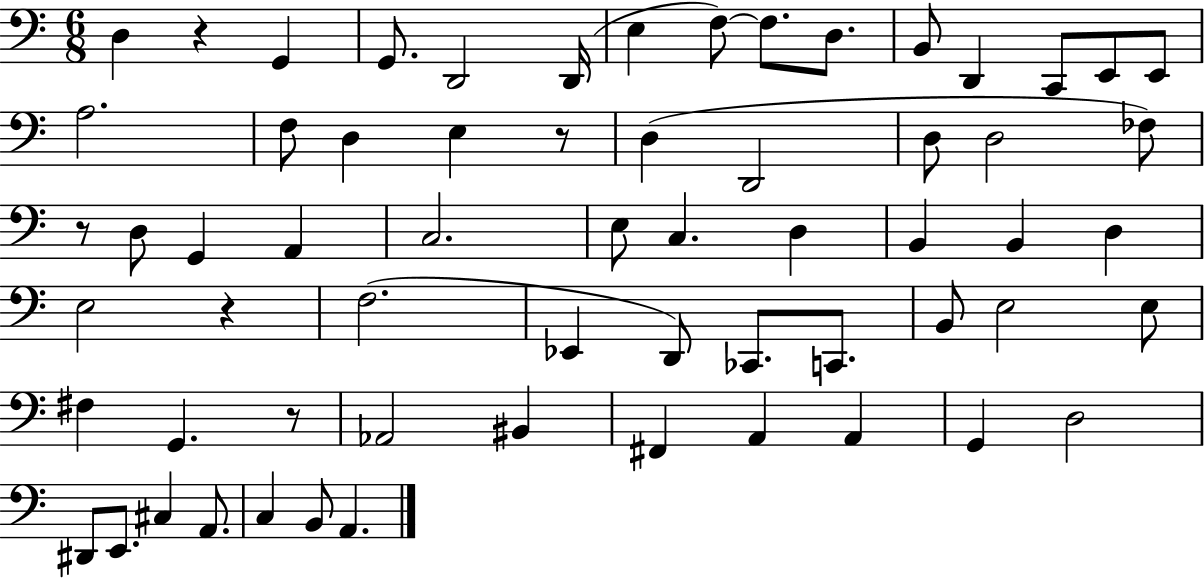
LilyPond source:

{
  \clef bass
  \numericTimeSignature
  \time 6/8
  \key c \major
  d4 r4 g,4 | g,8. d,2 d,16( | e4 f8~) f8. d8. | b,8 d,4 c,8 e,8 e,8 | \break a2. | f8 d4 e4 r8 | d4( d,2 | d8 d2 fes8) | \break r8 d8 g,4 a,4 | c2. | e8 c4. d4 | b,4 b,4 d4 | \break e2 r4 | f2.( | ees,4 d,8) ces,8. c,8. | b,8 e2 e8 | \break fis4 g,4. r8 | aes,2 bis,4 | fis,4 a,4 a,4 | g,4 d2 | \break dis,8 e,8. cis4 a,8. | c4 b,8 a,4. | \bar "|."
}